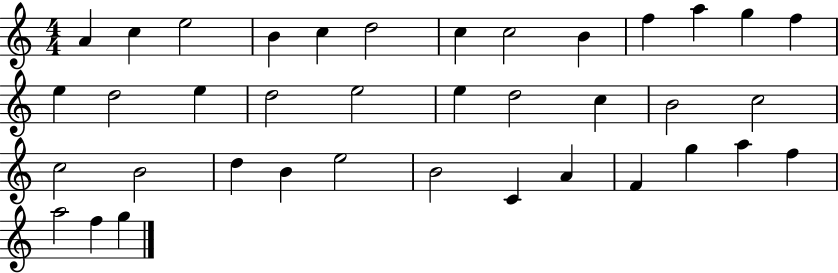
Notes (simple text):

A4/q C5/q E5/h B4/q C5/q D5/h C5/q C5/h B4/q F5/q A5/q G5/q F5/q E5/q D5/h E5/q D5/h E5/h E5/q D5/h C5/q B4/h C5/h C5/h B4/h D5/q B4/q E5/h B4/h C4/q A4/q F4/q G5/q A5/q F5/q A5/h F5/q G5/q